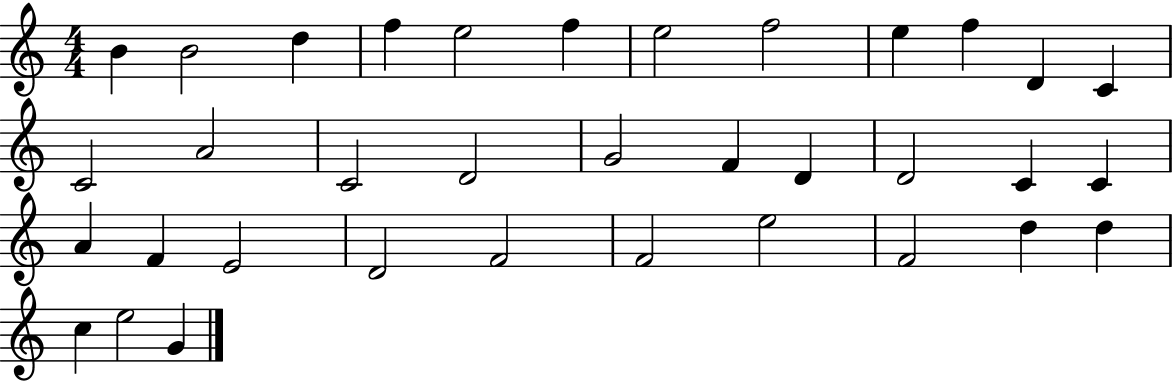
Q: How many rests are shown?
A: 0